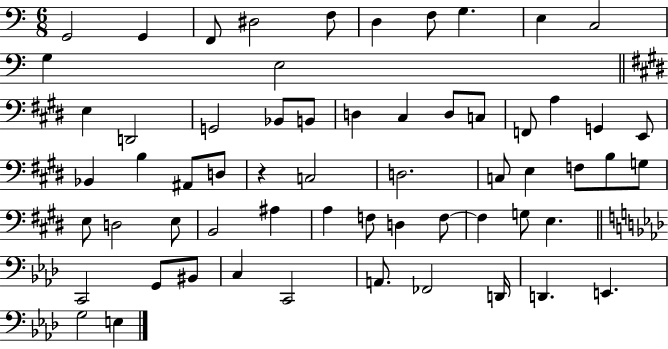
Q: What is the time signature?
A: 6/8